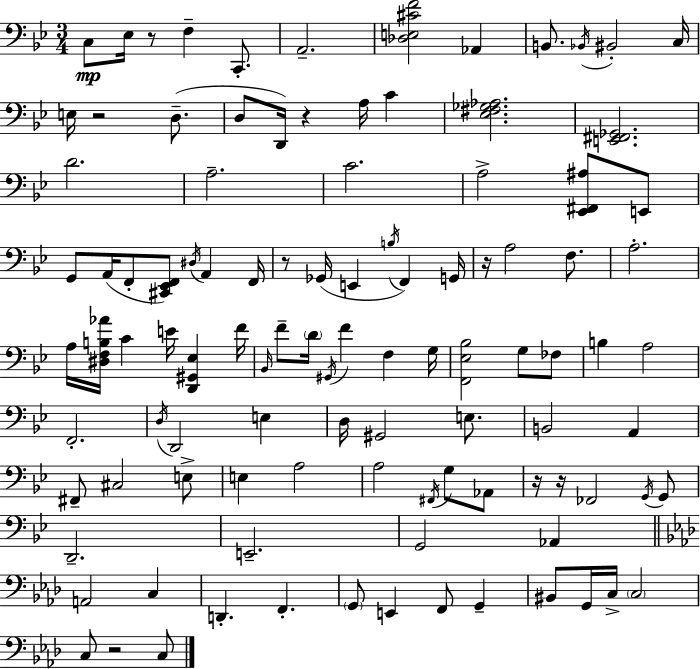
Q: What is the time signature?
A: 3/4